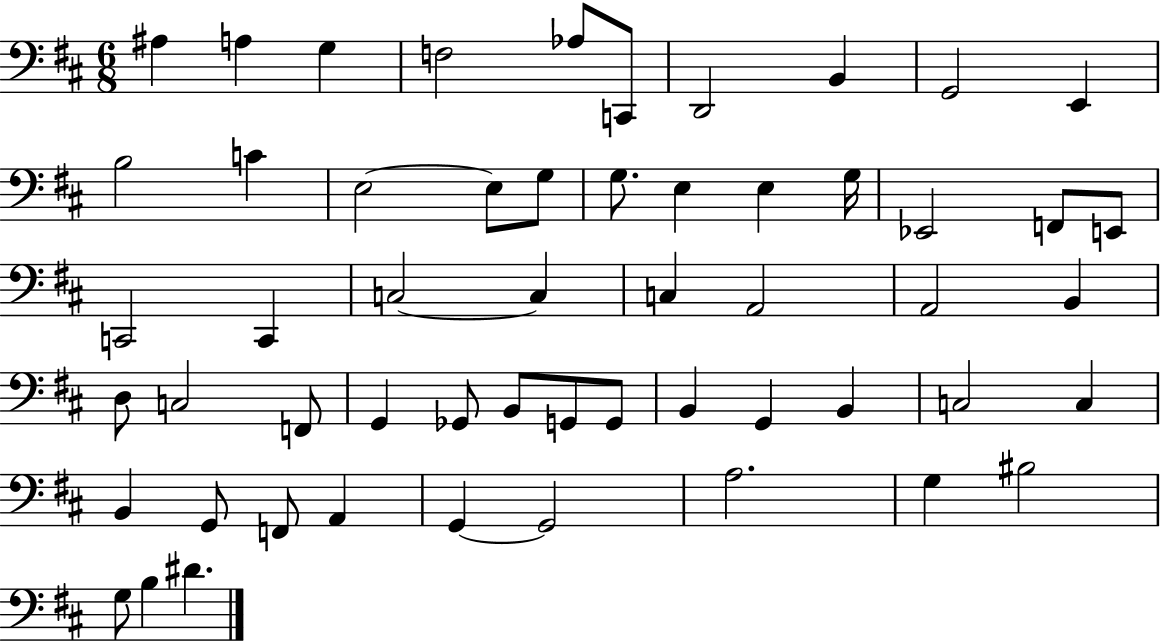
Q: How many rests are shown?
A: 0